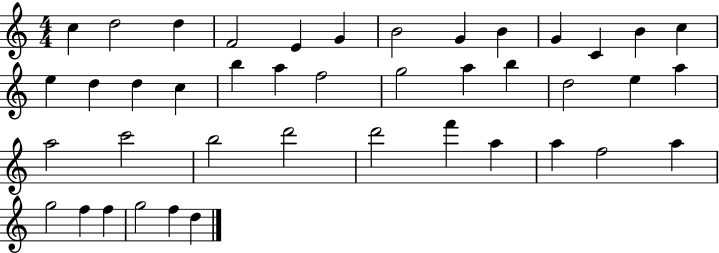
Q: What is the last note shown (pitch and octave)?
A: D5